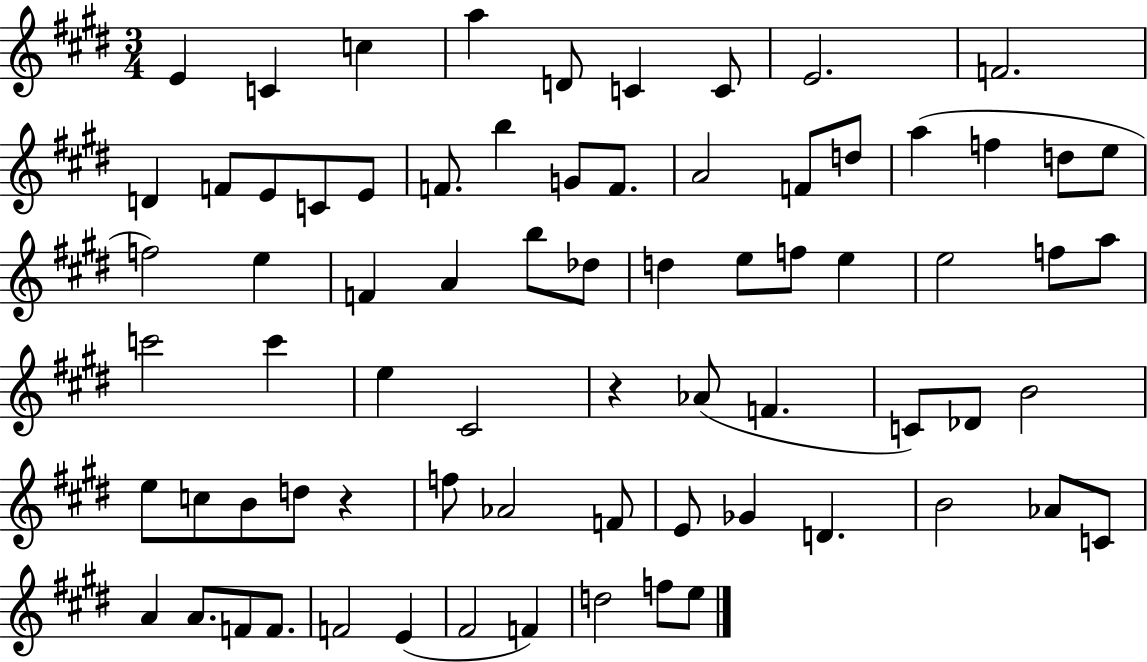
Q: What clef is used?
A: treble